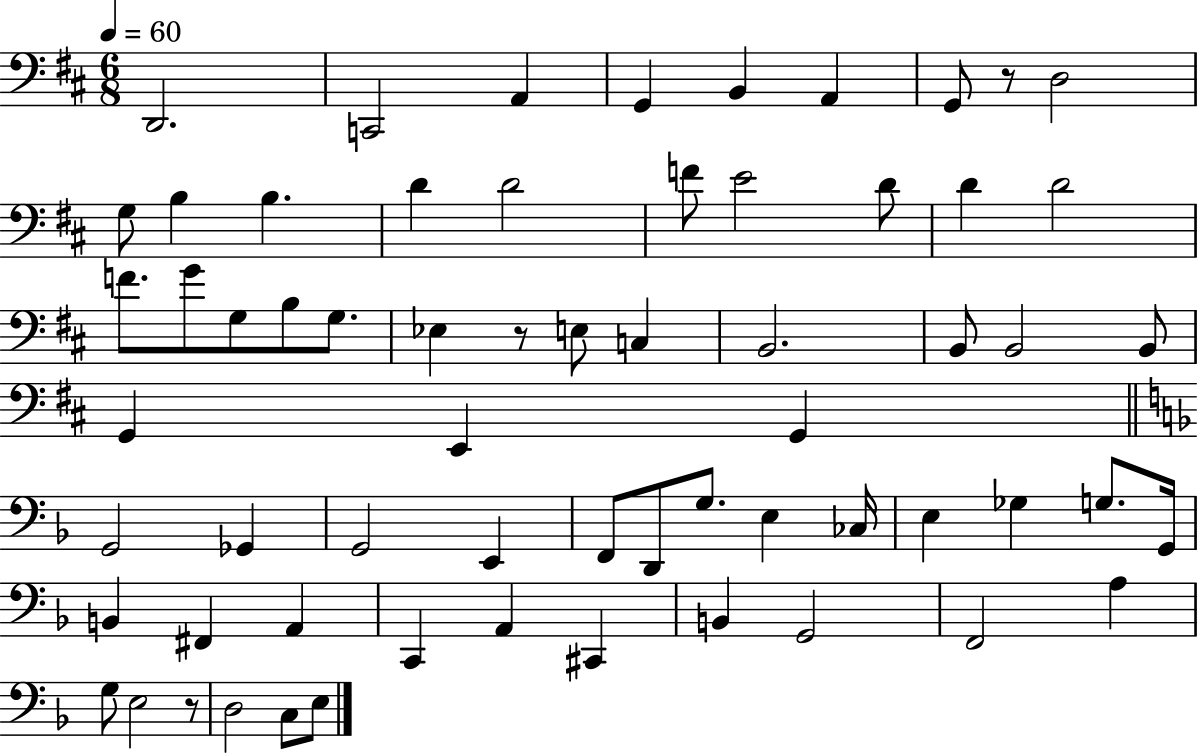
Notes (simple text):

D2/h. C2/h A2/q G2/q B2/q A2/q G2/e R/e D3/h G3/e B3/q B3/q. D4/q D4/h F4/e E4/h D4/e D4/q D4/h F4/e. G4/e G3/e B3/e G3/e. Eb3/q R/e E3/e C3/q B2/h. B2/e B2/h B2/e G2/q E2/q G2/q G2/h Gb2/q G2/h E2/q F2/e D2/e G3/e. E3/q Cb3/s E3/q Gb3/q G3/e. G2/s B2/q F#2/q A2/q C2/q A2/q C#2/q B2/q G2/h F2/h A3/q G3/e E3/h R/e D3/h C3/e E3/e